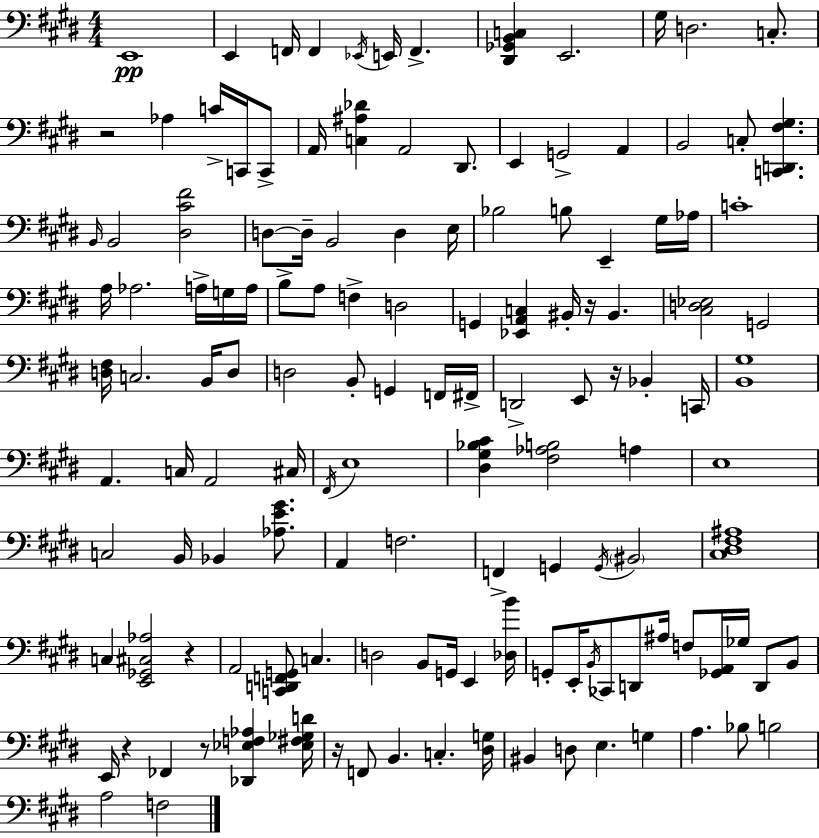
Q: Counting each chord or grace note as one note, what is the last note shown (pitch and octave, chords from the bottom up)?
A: F3